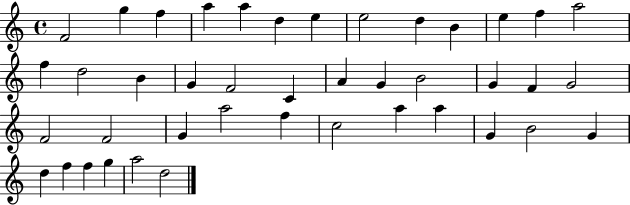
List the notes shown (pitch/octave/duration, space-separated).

F4/h G5/q F5/q A5/q A5/q D5/q E5/q E5/h D5/q B4/q E5/q F5/q A5/h F5/q D5/h B4/q G4/q F4/h C4/q A4/q G4/q B4/h G4/q F4/q G4/h F4/h F4/h G4/q A5/h F5/q C5/h A5/q A5/q G4/q B4/h G4/q D5/q F5/q F5/q G5/q A5/h D5/h